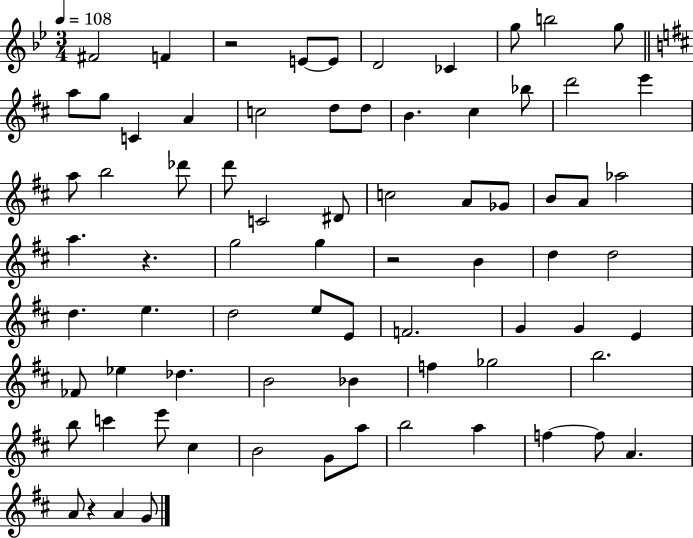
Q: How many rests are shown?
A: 4